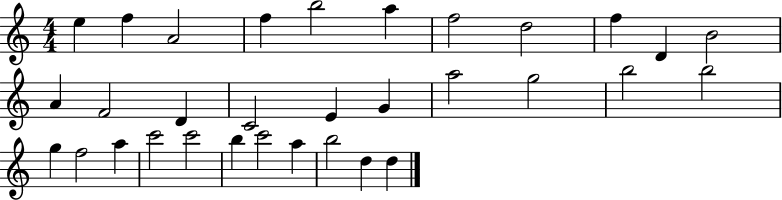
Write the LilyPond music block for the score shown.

{
  \clef treble
  \numericTimeSignature
  \time 4/4
  \key c \major
  e''4 f''4 a'2 | f''4 b''2 a''4 | f''2 d''2 | f''4 d'4 b'2 | \break a'4 f'2 d'4 | c'2 e'4 g'4 | a''2 g''2 | b''2 b''2 | \break g''4 f''2 a''4 | c'''2 c'''2 | b''4 c'''2 a''4 | b''2 d''4 d''4 | \break \bar "|."
}